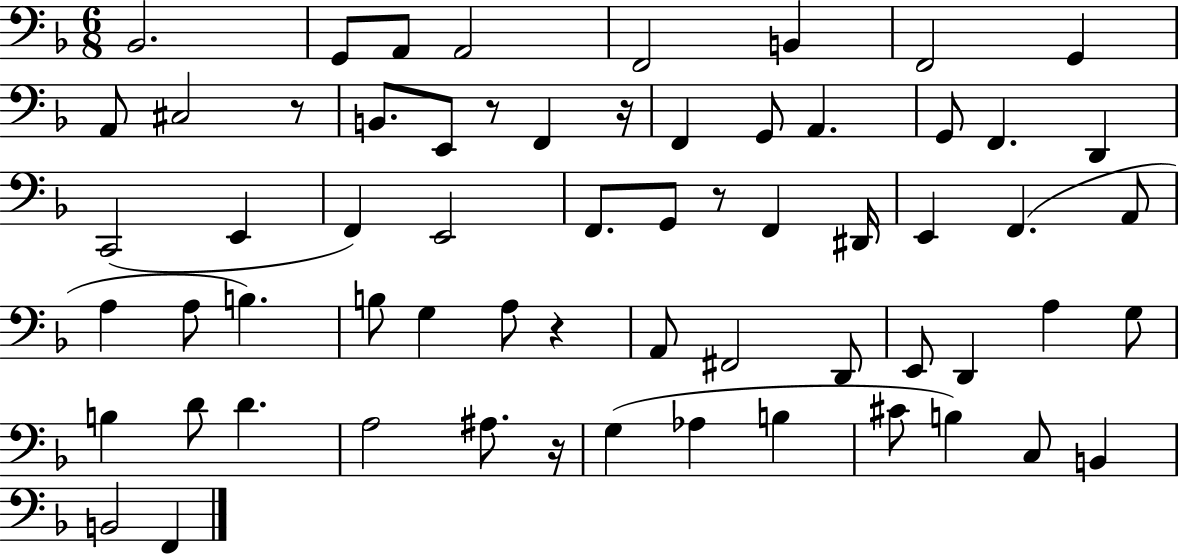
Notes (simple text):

Bb2/h. G2/e A2/e A2/h F2/h B2/q F2/h G2/q A2/e C#3/h R/e B2/e. E2/e R/e F2/q R/s F2/q G2/e A2/q. G2/e F2/q. D2/q C2/h E2/q F2/q E2/h F2/e. G2/e R/e F2/q D#2/s E2/q F2/q. A2/e A3/q A3/e B3/q. B3/e G3/q A3/e R/q A2/e F#2/h D2/e E2/e D2/q A3/q G3/e B3/q D4/e D4/q. A3/h A#3/e. R/s G3/q Ab3/q B3/q C#4/e B3/q C3/e B2/q B2/h F2/q